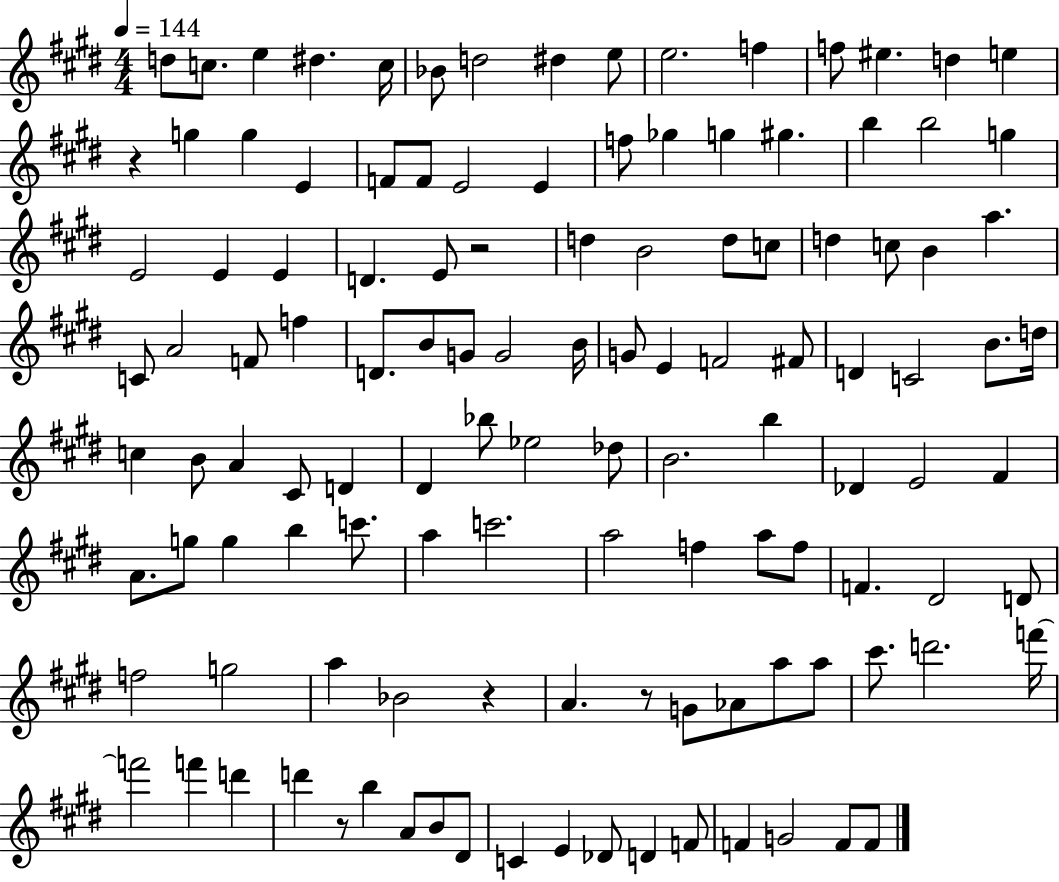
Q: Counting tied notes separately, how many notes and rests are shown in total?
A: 121